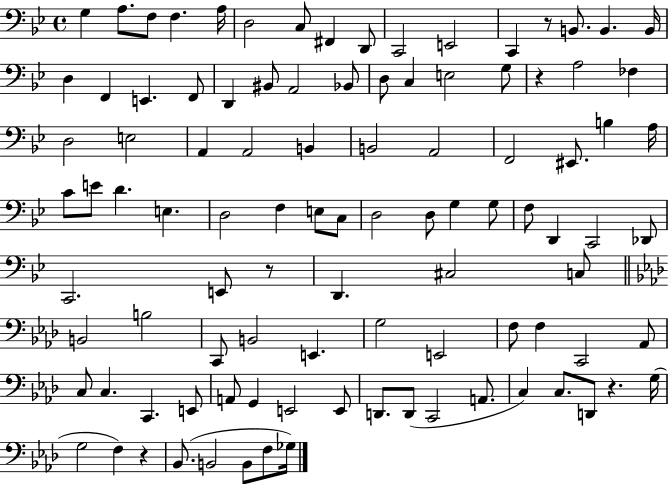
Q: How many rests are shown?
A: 5